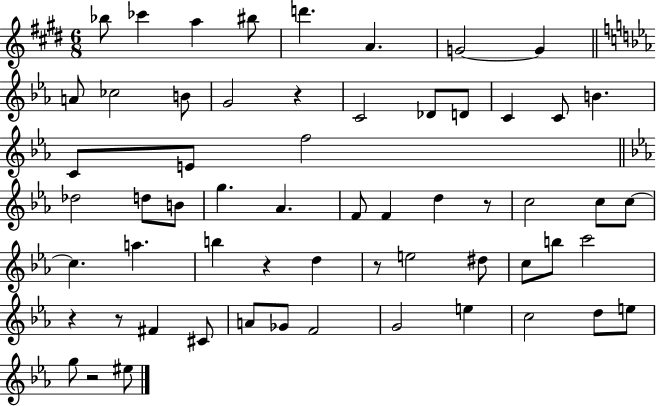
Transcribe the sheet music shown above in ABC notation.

X:1
T:
M:6/8
L:1/8
K:E
_b _c'2 a2 ^b | =d'3 A3 | =G4- =G2 ||
K:Eb
=A _c4 =B | G4 z2 | C4 _D =D | C2 C =B3 |
C =E f4 ||
K:Eb
_d4 =d =B | g3 A3 | F F2 d2 z | c4 c c- |
c3 =a3 | =b2 z2 d2 | z =e4 ^d | c =b c'4 |
z2 z ^F2 ^C | =A _G F4 | G4 =e2 | c4 d =e |
g z4 ^e |]